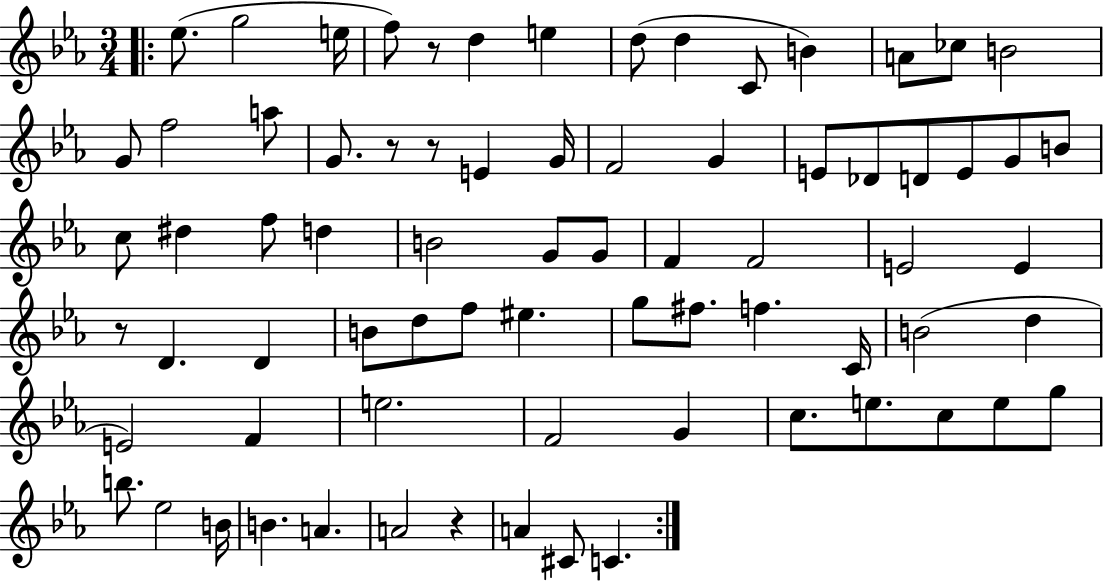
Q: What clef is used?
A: treble